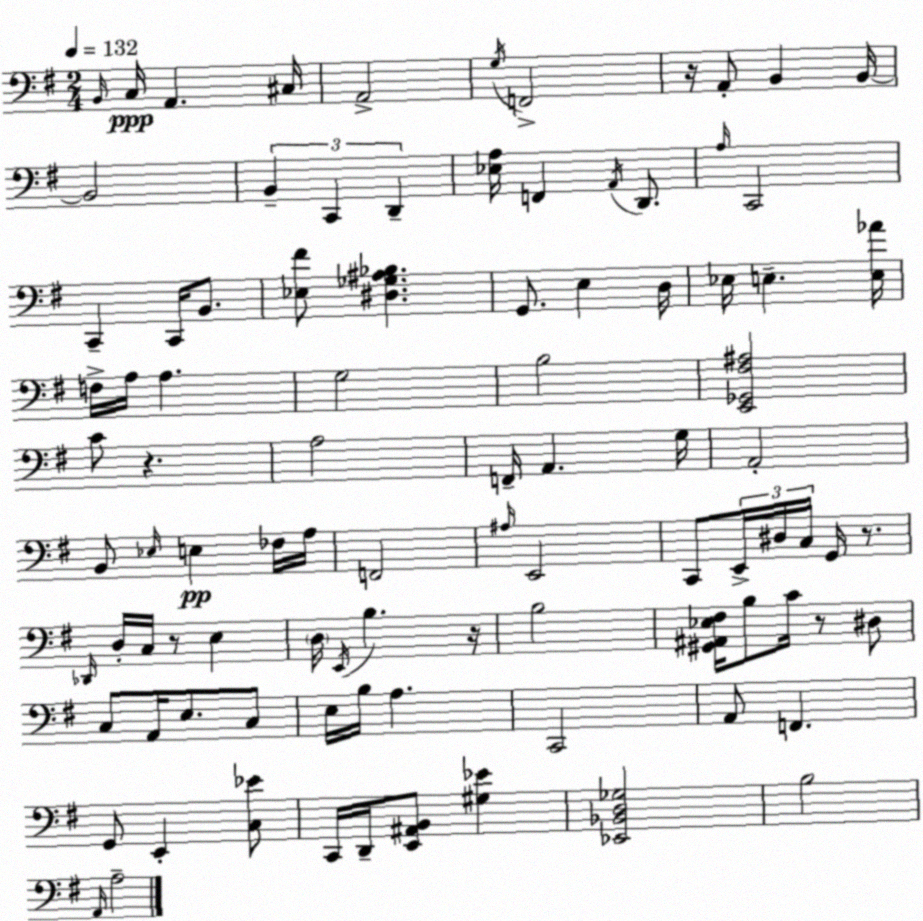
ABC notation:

X:1
T:
M:2/4
L:1/8
Q:1/4=132
K:G clef=bass
{B,,/2} !ppp!C,/2 A,,3 ^C,/2 | !accent!A,,4 | {/G,/2} !accent!=F,,4 | z/2 .A,, B,,2 B,,/2- |
B,,4 | (3!tenuto!B,,2 C,,2 !tenuto!D,,2 | [_E,A,]/2 =F,,2 {/A,,/2} D,,3/2 | {A,/2} C,,4 |
!tenuto!C,,2 C,,/2 B,,3/2 | [_E,F] [^D,_G,^A,_B,]3 | G,,3/2 E,2 D,/2 | _E,/2 !tenuto!=E,3 [=E,_A]/2 |
!accent!=F,/2 A,/2 A,3 | G,4 | B,4 | [E,,_G,,F,^A,]4 |
C z3 | A,4 | !tenuto!=F,,/2 A,,3 G,/2 | .A,,4 |
B,, {_E,/2} !pp!=E,2 _F,/2 A,/2 | =F,,4 | {^A,/2} E,,4 | C,, (3!accent!E,,/2 ^D,/2 C,/2 G,,/2 z3/2 |
{_D,,/2} .=D,/2 C,/2 z E,2 | D,/2 {/E,,/2} B,3 z/2 | B,4 | [^G,,^A,,_E,F,]/2 B, C/2 z ^D, |
C, A,,/2 E,3/2 C, | E,/2 B,/2 A,3 | C,,4 | A,, =F,,3 |
G,, .E,,2 [C,_E] | C,,/2 !tenuto!D,,/2 [E,,^A,,B,,] [^G,_E]2 | [_E,,_B,,D,_G,]4 | B,4 |
{A,,/2} !tenuto!A,4 |]